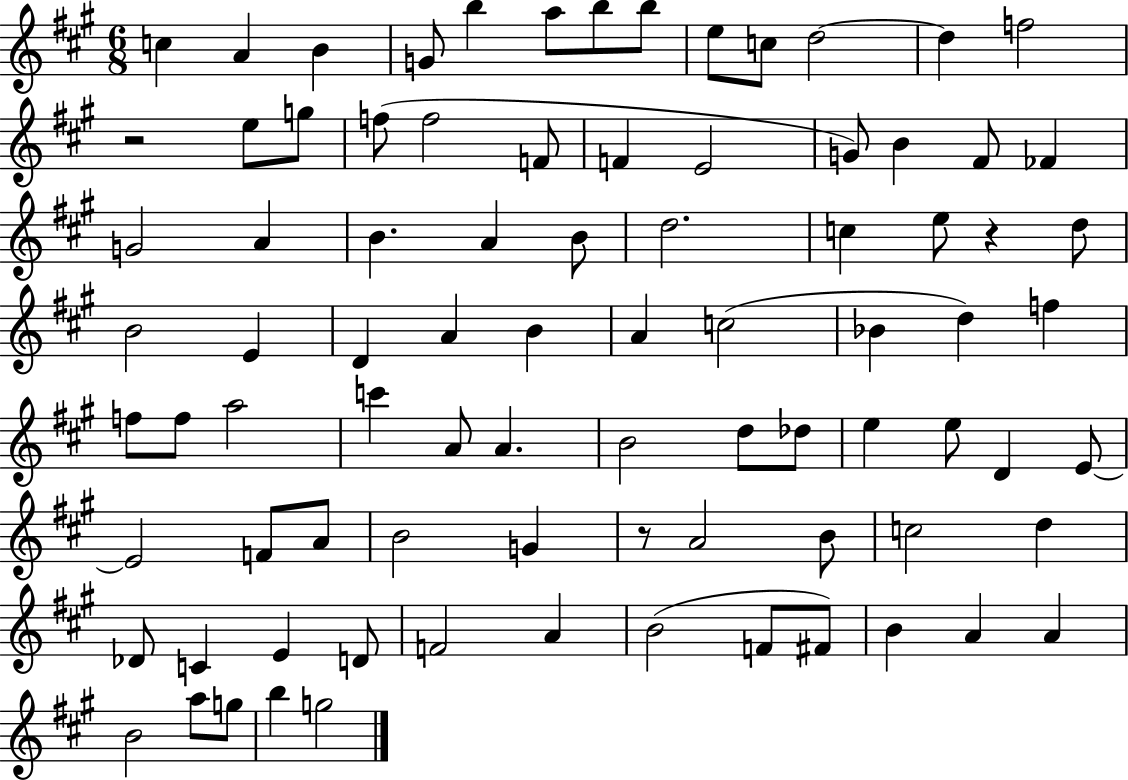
{
  \clef treble
  \numericTimeSignature
  \time 6/8
  \key a \major
  c''4 a'4 b'4 | g'8 b''4 a''8 b''8 b''8 | e''8 c''8 d''2~ | d''4 f''2 | \break r2 e''8 g''8 | f''8( f''2 f'8 | f'4 e'2 | g'8) b'4 fis'8 fes'4 | \break g'2 a'4 | b'4. a'4 b'8 | d''2. | c''4 e''8 r4 d''8 | \break b'2 e'4 | d'4 a'4 b'4 | a'4 c''2( | bes'4 d''4) f''4 | \break f''8 f''8 a''2 | c'''4 a'8 a'4. | b'2 d''8 des''8 | e''4 e''8 d'4 e'8~ | \break e'2 f'8 a'8 | b'2 g'4 | r8 a'2 b'8 | c''2 d''4 | \break des'8 c'4 e'4 d'8 | f'2 a'4 | b'2( f'8 fis'8) | b'4 a'4 a'4 | \break b'2 a''8 g''8 | b''4 g''2 | \bar "|."
}